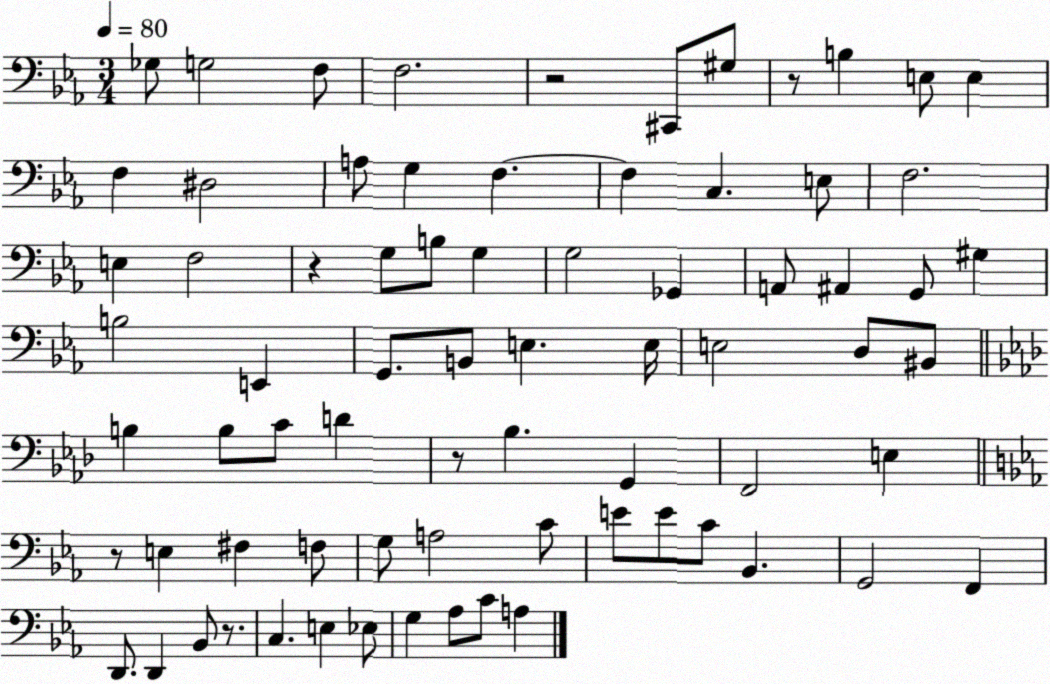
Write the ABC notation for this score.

X:1
T:
M:3/4
L:1/8
Q:1/4=80
K:Eb clef=bass
_G, =G,4 F, | F,6 | z4 ^C,, ^G, | z =B,2 =E, =E,2 |
F,2 ^D,4 | =A, G,2 F,3- | F,2 C,3 =E, | F,6 |
=E,2 F,4 | z2 G, =B, G,2 | G,4 _G,,2 | =A,, ^A,,2 G,, ^G,2 |
=B,4 =E,,2 | G,,3/2 =B,, =E,3 =E,/2 | =E,4 D, ^B,, ||
K:Fm clef=bass
=B,2 =B, C =D2 | z B,3 G,,2 | F,,4 =E,2 ||
K:Cm clef=bass
z =E,2 ^F,2 =F, | G, =A,4 C | =E =E C B,,3 | G,,4 F,,2 |
D,,3/2 D,,2 B,, z3/2 | C,3 =E,2 _E, | G,2 A, C =A,2 |]